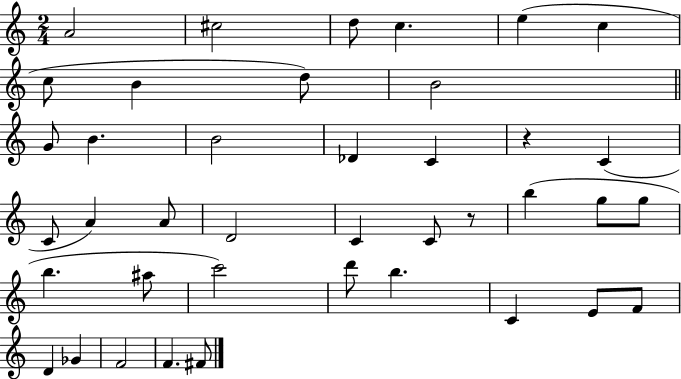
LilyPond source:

{
  \clef treble
  \numericTimeSignature
  \time 2/4
  \key c \major
  a'2 | cis''2 | d''8 c''4. | e''4( c''4 | \break c''8 b'4 d''8) | b'2 | \bar "||" \break \key c \major g'8 b'4. | b'2 | des'4 c'4 | r4 c'4( | \break c'8 a'4) a'8 | d'2 | c'4 c'8 r8 | b''4( g''8 g''8 | \break b''4. ais''8 | c'''2) | d'''8 b''4. | c'4 e'8 f'8 | \break d'4 ges'4 | f'2 | f'4. fis'8 | \bar "|."
}